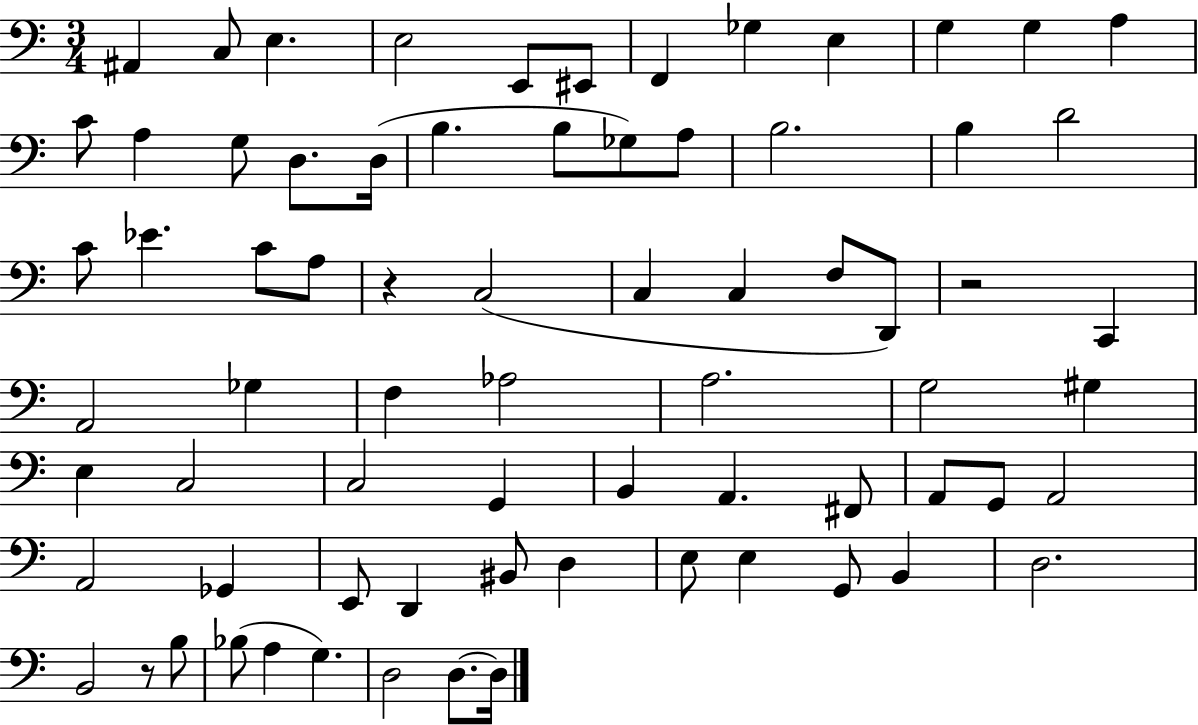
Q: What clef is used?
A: bass